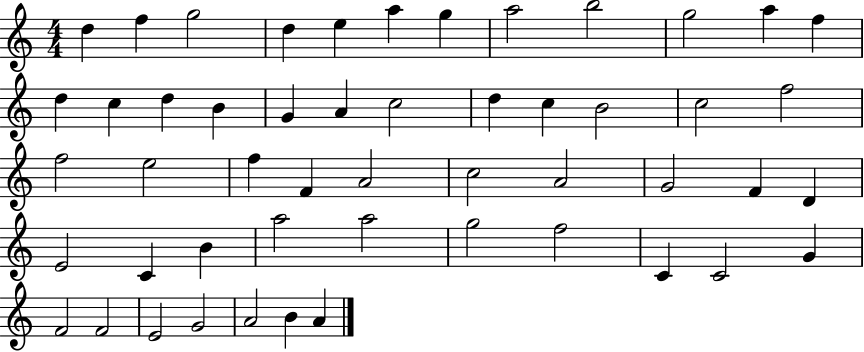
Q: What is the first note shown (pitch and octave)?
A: D5